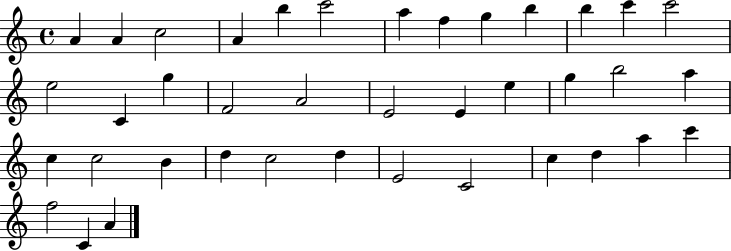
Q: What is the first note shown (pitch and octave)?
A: A4